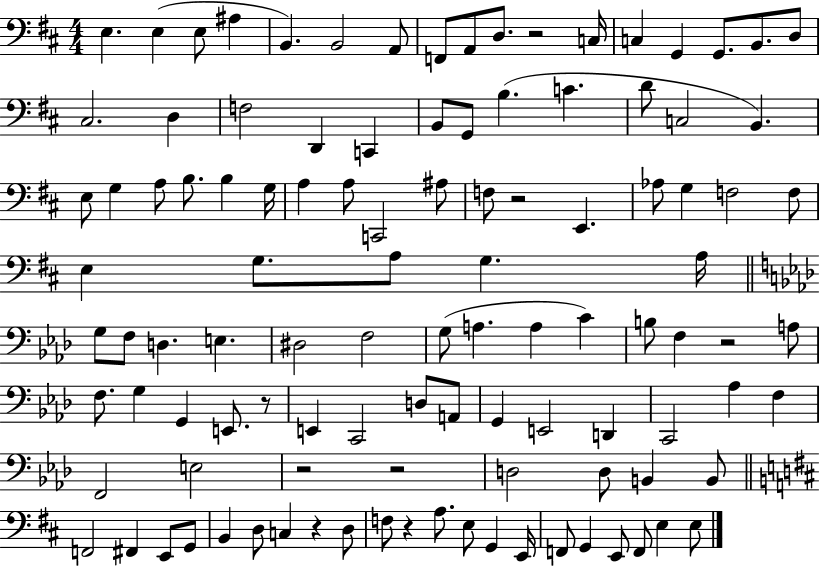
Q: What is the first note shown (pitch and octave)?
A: E3